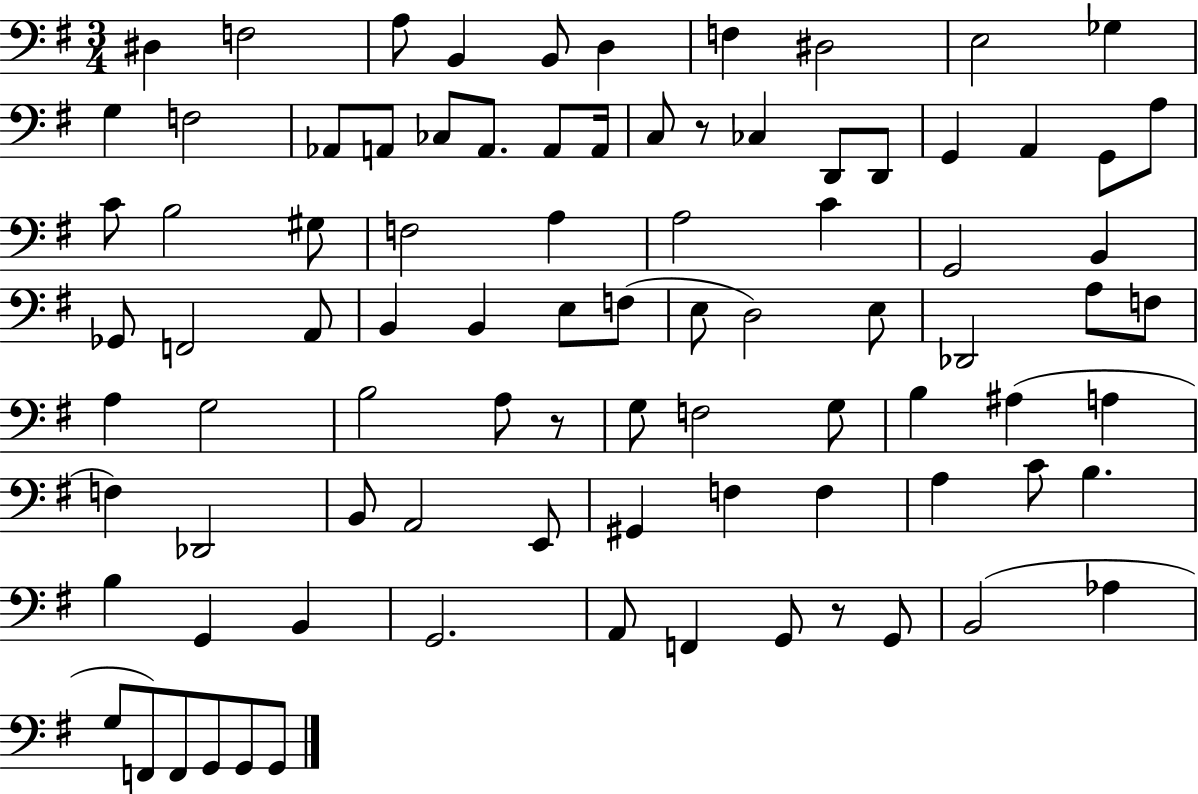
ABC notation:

X:1
T:
M:3/4
L:1/8
K:G clef=bass
^D,2 =F,4 | A, B,,2 B,, D,2 | =F,2 ^D,4 | E,4 _G,2 |
G,2 =F,4 | _A,, =A,, _C, =A,,3/2 =A,, =A,,/2 | C, z _C,2 D,, D,, | G,,2 A,,2 G,, A, |
C B,4 ^G, | =F,4 A,2 | A,4 C2 | G,,4 B,,2 |
_G,, =F,,4 A,, | B,,2 B,,2 E, (=F, | E, D,4) E, | _D,,4 A, =F, |
A,2 G,4 | B,4 A, z | G, =F,4 G, | B,2 (^A,2 =A,2 |
=F,2) _D,,4 | B,, A,,4 E,, | ^G,,2 =F,2 =F,2 | A,2 C B,3 |
B,2 G,,2 B,,2 | G,,6 | A,, =F,,2 G,, z G,, | (B,,4 _A,2 |
G, =F,,) =F,, G,, G,, G,, |]